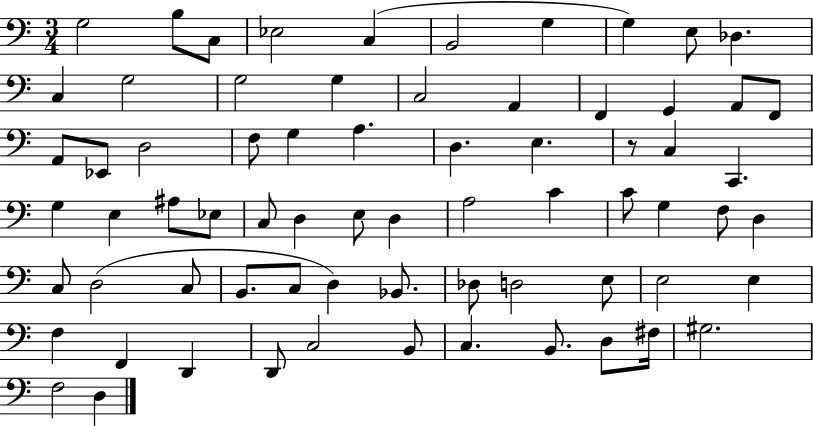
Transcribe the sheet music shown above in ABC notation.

X:1
T:
M:3/4
L:1/8
K:C clef=bass
G,4 B, C, | _E,4 (C,2 | B,,4 G,2 | G,2) E, _D,3 |
C,2 G,4 | G,4 G,2 | C,4 A,,2 | F,,2 G,,2 A,, F,, |
A,, _E,, D,4 | F, G,2 A,3 | D,3 E,3 | z C,2 C,,3 |
G,2 E,2 ^A, _E, | C, D,2 E, D,2 | A,4 C2 | C G,2 F, D,2 |
C, (D,4 C, | B,,3/2 C, D,2) _B,,3/2 | _D, =D,4 E, | E,4 E,2 |
F,2 F,,2 D,,2 | D,, C,4 B,, | C,3 B,,3/2 D, ^F,/2 | ^G,6 |
F,4 D,2 |]